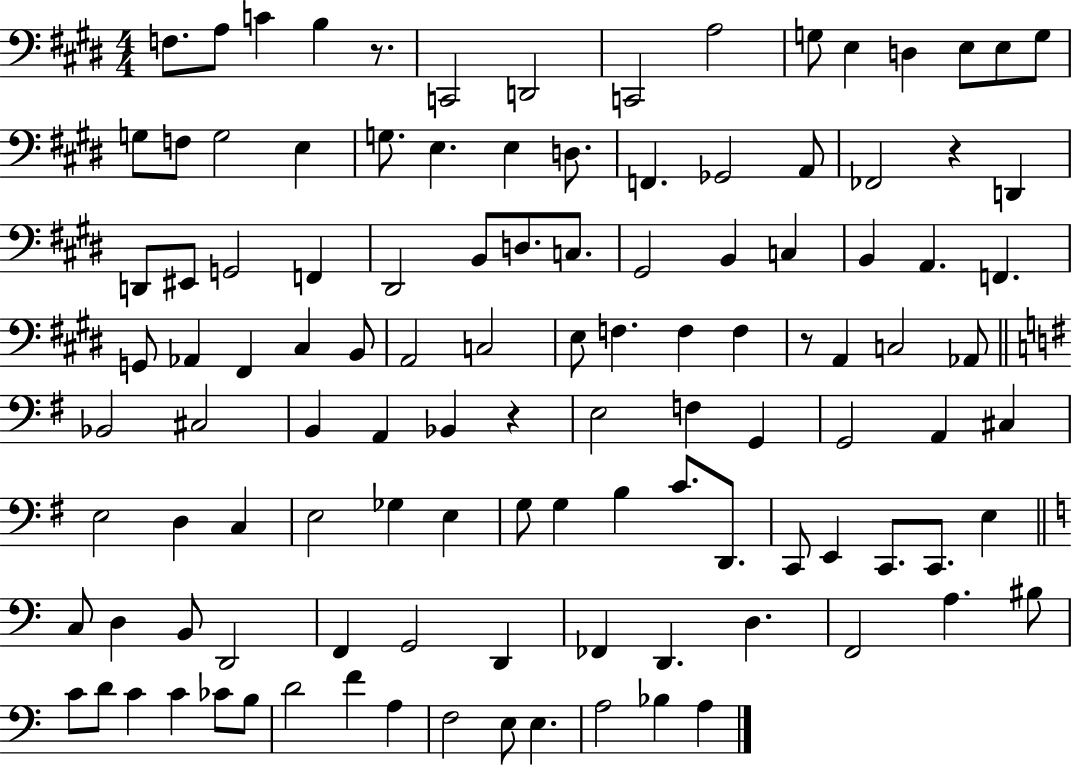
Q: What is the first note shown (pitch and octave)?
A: F3